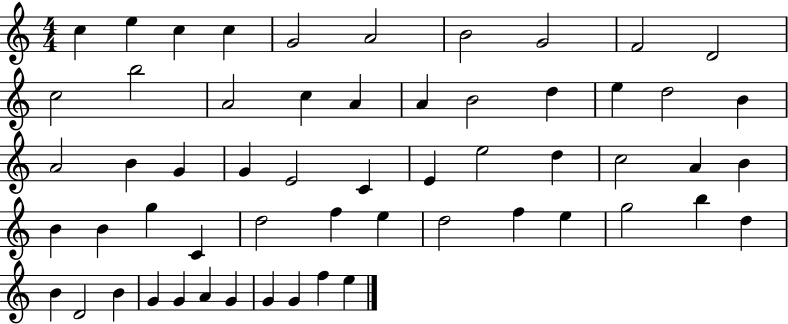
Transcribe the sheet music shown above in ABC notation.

X:1
T:
M:4/4
L:1/8
K:C
c2 e2 c2 c2 | G4 A4 | B4 G4 | F4 D4 |
c4 b4 | A4 c2 A2 | A2 B4 d2 | e2 d4 B2 |
A4 B2 G2 | G2 E4 C2 | E2 e4 d2 | c4 A2 B2 |
B2 B2 g2 C2 | d4 f2 e2 | d4 f2 e2 | g4 b2 d2 |
B2 D4 B2 | G2 G2 A2 G2 | G2 G2 f2 e2 |]